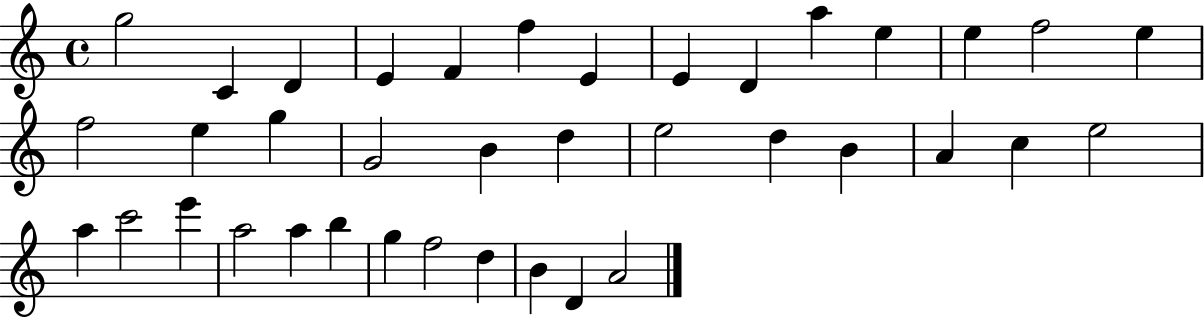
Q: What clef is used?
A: treble